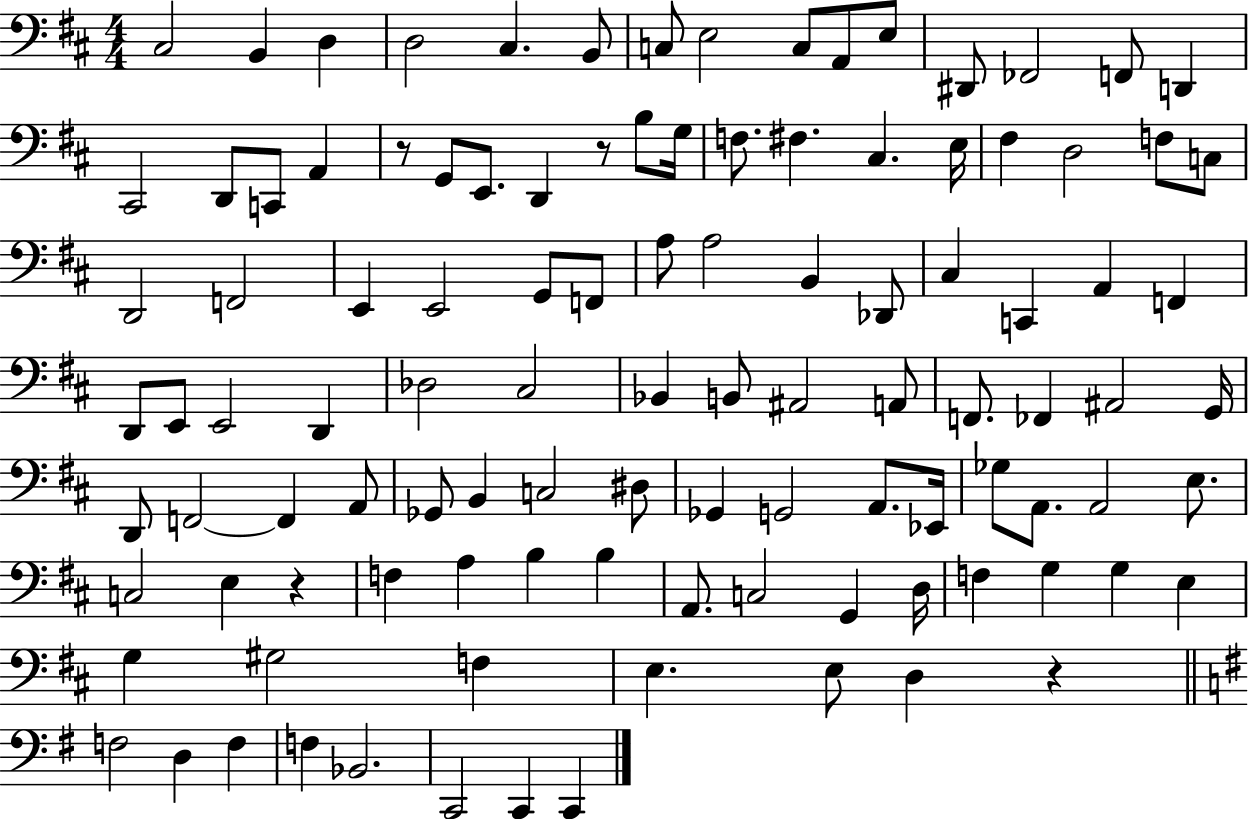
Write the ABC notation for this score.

X:1
T:
M:4/4
L:1/8
K:D clef=bass
C,4 B,,2 D,2 | D,4 C,3 B,, | =C, E,4 =C, A,, E, | ^D,, _F,,4 =F,, =D,,2 |
C,,4 D,, =C,, A,,2 | z G,, E,,3/2 D,,2 z B, G,/2 | =F,3/2 ^F,3 C,3 E,/2 | F,2 D,4 =F, =C, |
D,,4 =F,,4 | E,,2 E,,4 G,, =F,, | A, A,4 B,,2 _D,, | C,2 =C,,2 A,,2 =F,,2 |
D,, E,, E,,4 D,,2 | _D,4 C,4 | _B,,2 =B,, ^A,,4 =A,, | =F,,3/2 _F,,2 ^A,,4 G,,/2 |
D,, =F,,4- =F,,2 A,, | _G,, B,,2 =C,4 ^D, | _G,,2 =G,,4 A,,3/2 _E,,/2 | _G, A,,3/2 A,,4 E,3/2 |
=C,4 E,2 z2 | =F,2 A,2 B,2 B,2 | A,,3/2 =C,4 G,,2 D,/2 | =F,2 G,2 G,2 E,2 |
G,2 ^G,4 =F,2 | E,3 E, D,2 z2 ||
K:G clef=bass
=F,4 D,2 =F,2 | =F,2 _B,,6 | C,,4 C,,2 C,,2 |]